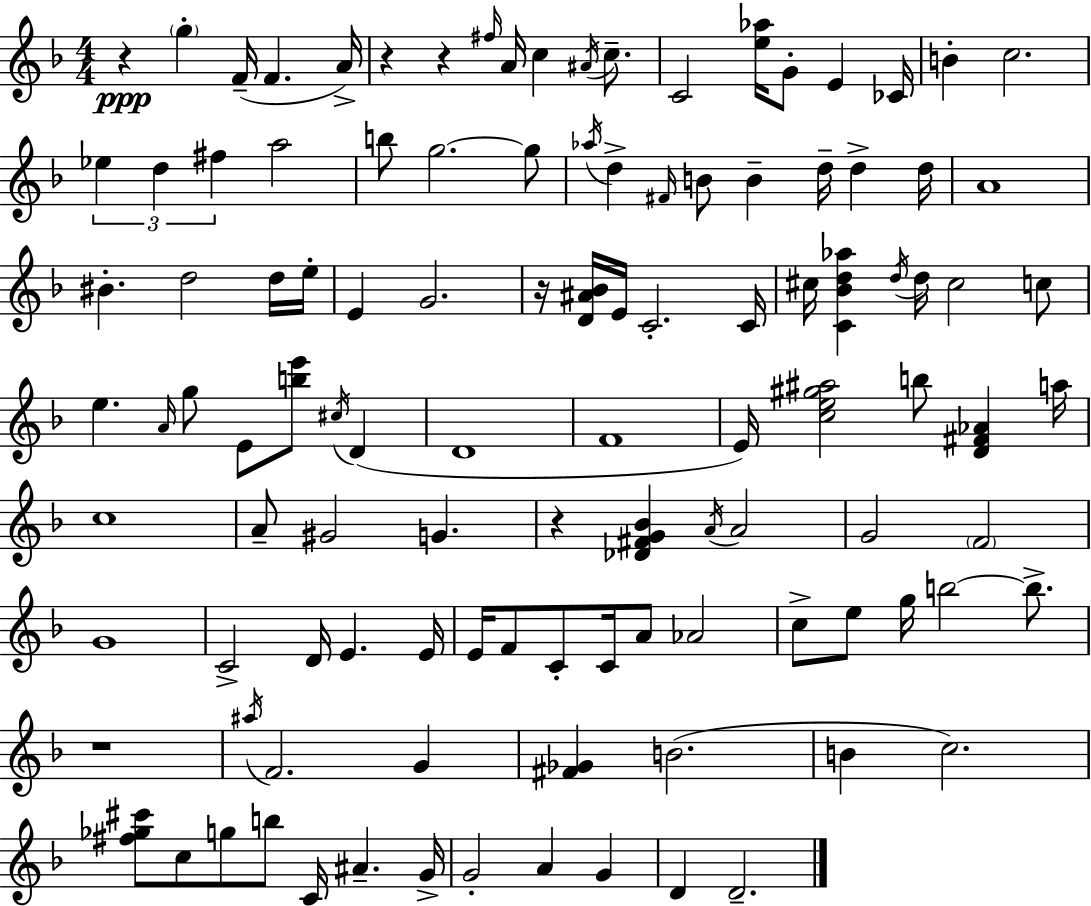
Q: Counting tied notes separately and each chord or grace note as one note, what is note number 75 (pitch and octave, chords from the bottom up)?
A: E4